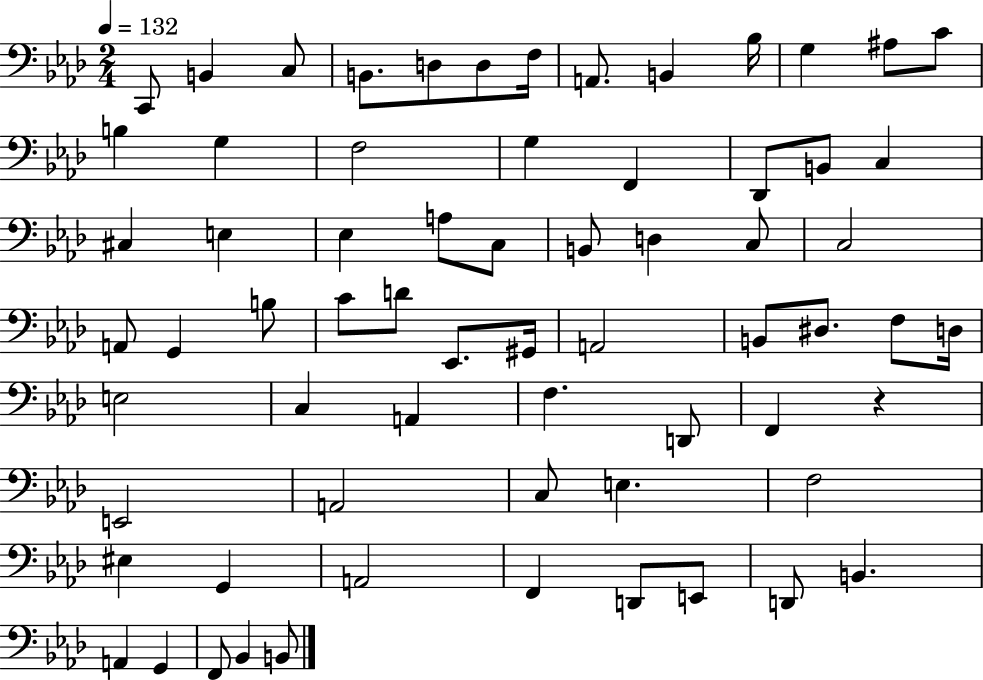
{
  \clef bass
  \numericTimeSignature
  \time 2/4
  \key aes \major
  \tempo 4 = 132
  c,8 b,4 c8 | b,8. d8 d8 f16 | a,8. b,4 bes16 | g4 ais8 c'8 | \break b4 g4 | f2 | g4 f,4 | des,8 b,8 c4 | \break cis4 e4 | ees4 a8 c8 | b,8 d4 c8 | c2 | \break a,8 g,4 b8 | c'8 d'8 ees,8. gis,16 | a,2 | b,8 dis8. f8 d16 | \break e2 | c4 a,4 | f4. d,8 | f,4 r4 | \break e,2 | a,2 | c8 e4. | f2 | \break eis4 g,4 | a,2 | f,4 d,8 e,8 | d,8 b,4. | \break a,4 g,4 | f,8 bes,4 b,8 | \bar "|."
}